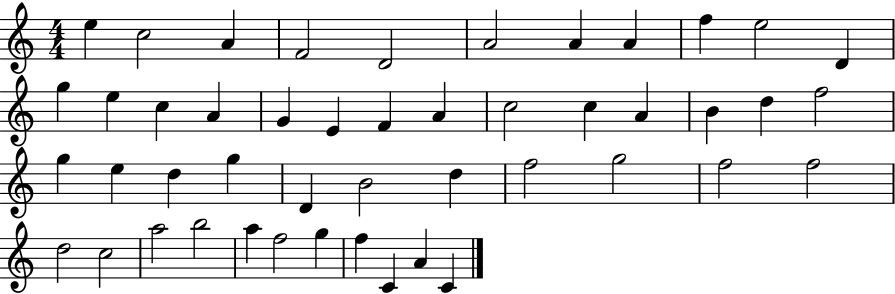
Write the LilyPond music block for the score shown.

{
  \clef treble
  \numericTimeSignature
  \time 4/4
  \key c \major
  e''4 c''2 a'4 | f'2 d'2 | a'2 a'4 a'4 | f''4 e''2 d'4 | \break g''4 e''4 c''4 a'4 | g'4 e'4 f'4 a'4 | c''2 c''4 a'4 | b'4 d''4 f''2 | \break g''4 e''4 d''4 g''4 | d'4 b'2 d''4 | f''2 g''2 | f''2 f''2 | \break d''2 c''2 | a''2 b''2 | a''4 f''2 g''4 | f''4 c'4 a'4 c'4 | \break \bar "|."
}